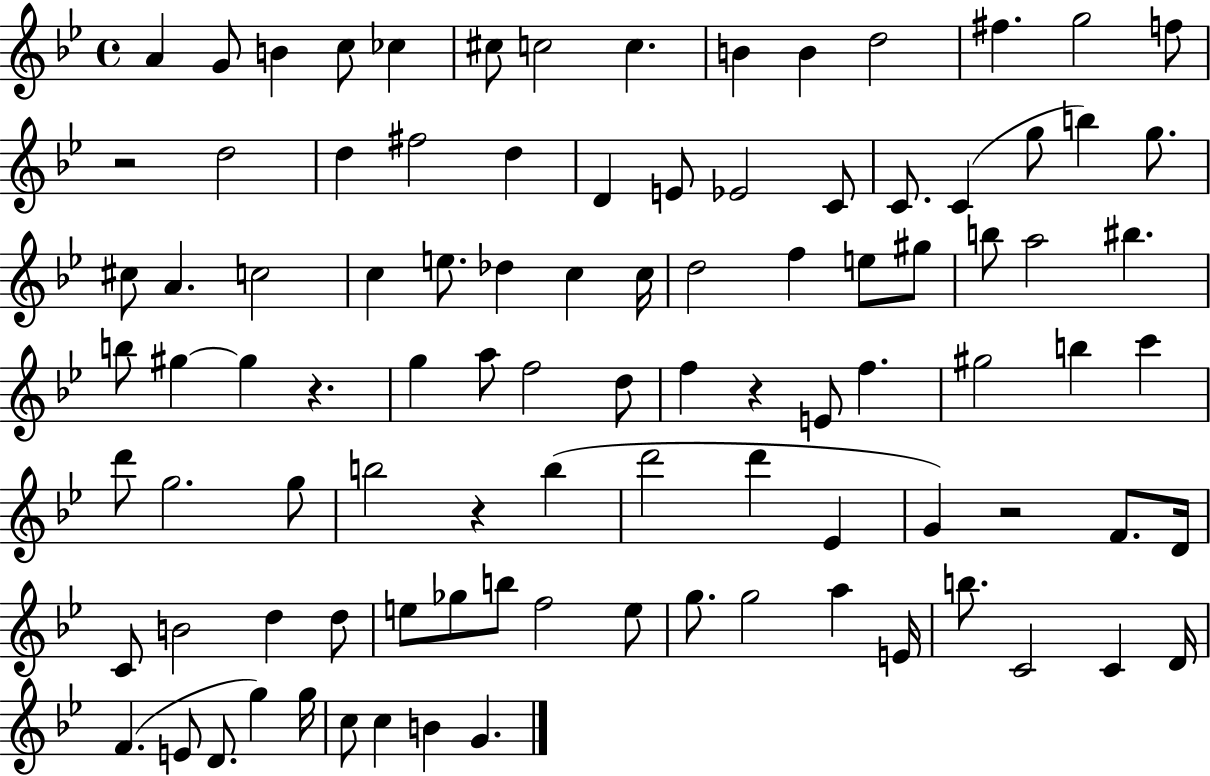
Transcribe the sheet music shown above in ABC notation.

X:1
T:
M:C
L:1/8
K:Bb
A2 G =B2 c _c2 | ^c =c4 =c3 | =B2 =B2 d4 | ^f3 g4 =f |
z4 d4 | d2 ^f4 d2 | D2 =E _E4 C | C3/2 (C2 g =b2) g3/2 |
^c A3 =c4 | c2 =e3/2 _d2 c2 c/2 | d4 f2 =e ^g | =b a4 ^b3 |
=b ^g2- ^g2 z3 | g2 a f4 d | f2 z2 =E f3 | ^g4 =b2 c'2 |
d' g6 g | =b4 z2 (=b2 | d'4 d'2 E2 | G2) z4 F3/2 D/2 |
C =B4 d2 d | =e _g =b f4 =e | g3/2 g4 a2 =E/2 | =b3/2 C4 C2 D/2 |
(F3 =E D3/2 g2) g/2 | c c2 =B2 G3 |]